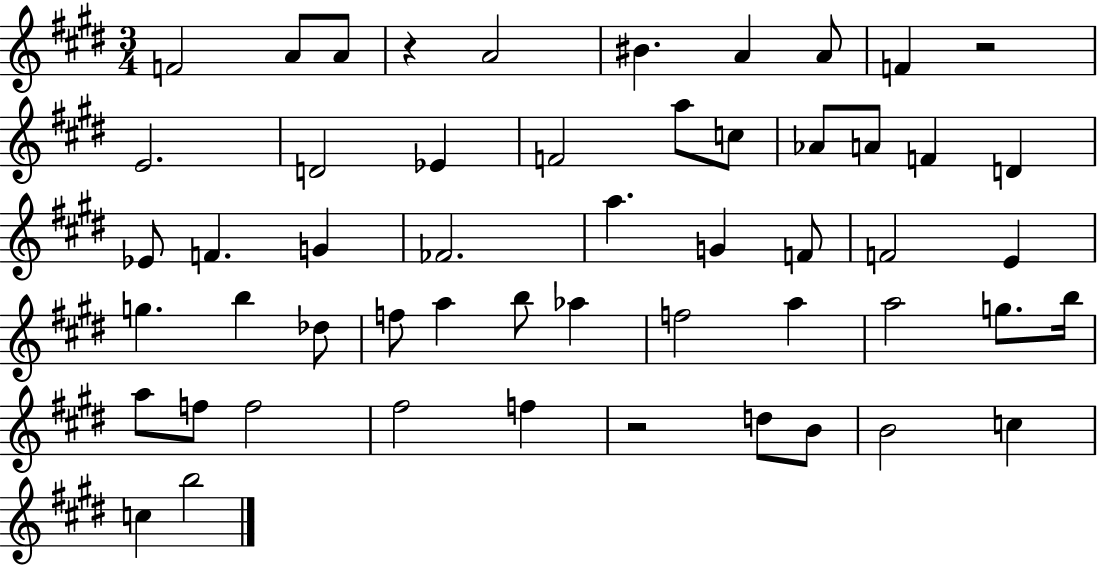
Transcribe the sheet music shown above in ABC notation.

X:1
T:
M:3/4
L:1/8
K:E
=F4 A A | z2 A4 | ^B3 A2 A | =F2 z4 |
E6 | =D4 _E2 | =F4 a =c | _A =A =F2 =D2 |
_E =F3 =G2 | _F6 | a3 =G2 =F | =F4 E2 |
=g3 b2 _d | =f a2 b _a2 | =f4 a2 | a4 =g3/2 b/2 |
a =f =f4 | f4 =f2 | z4 =d B | B4 =c2 |
=c2 b4 |]